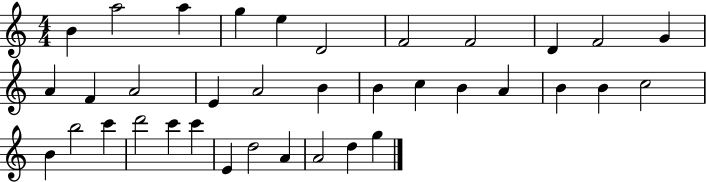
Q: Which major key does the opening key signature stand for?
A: C major